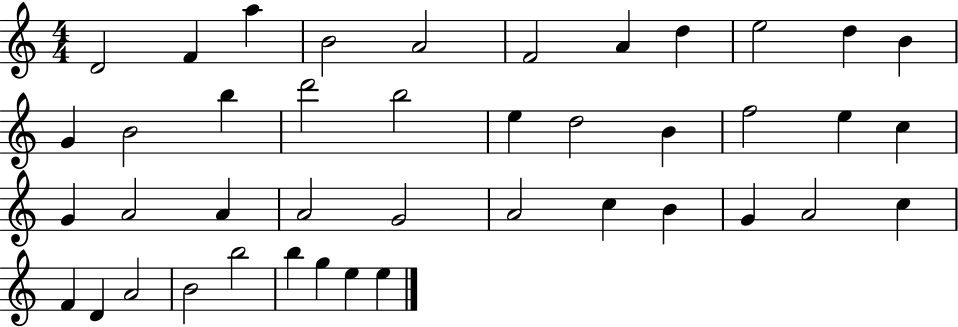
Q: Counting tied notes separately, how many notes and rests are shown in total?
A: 42